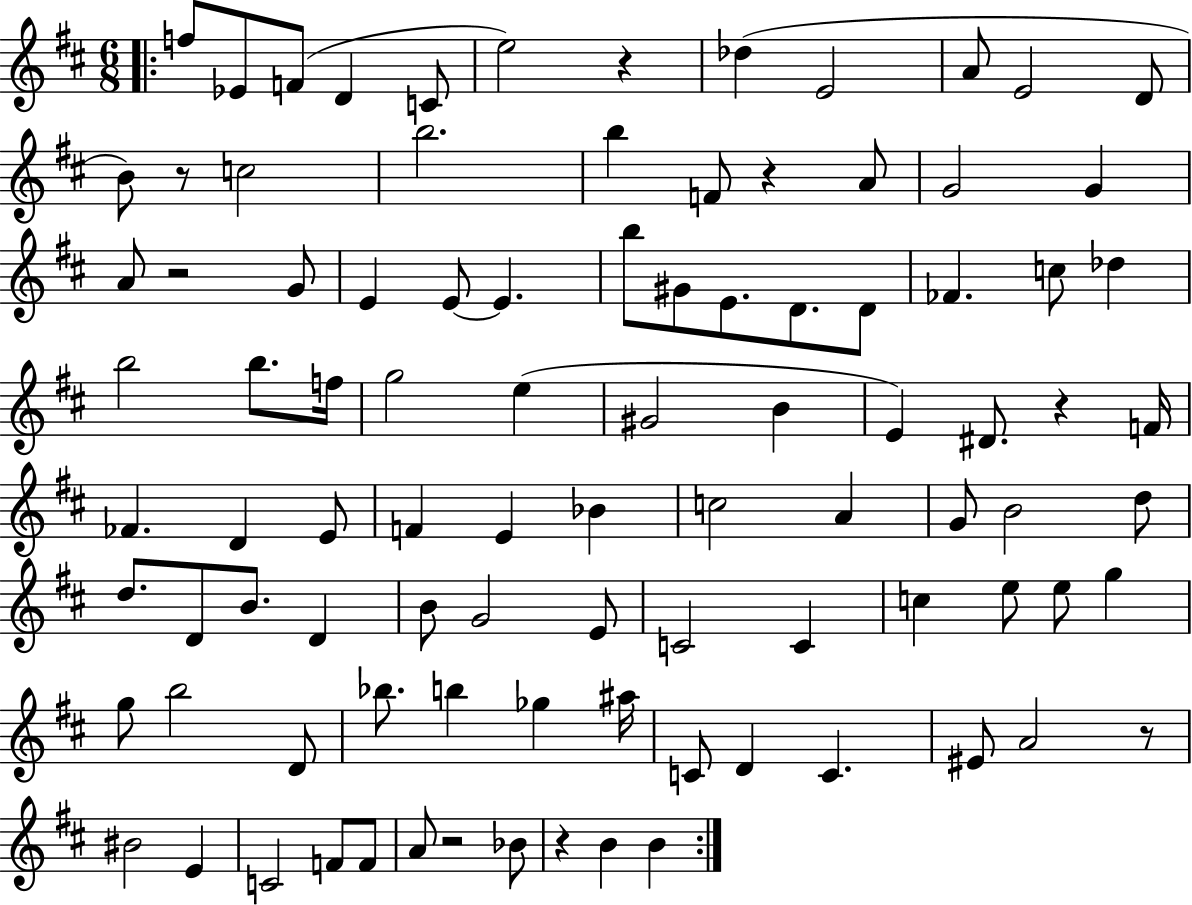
{
  \clef treble
  \numericTimeSignature
  \time 6/8
  \key d \major
  \repeat volta 2 { \bar ".|:" f''8 ees'8 f'8( d'4 c'8 | e''2) r4 | des''4( e'2 | a'8 e'2 d'8 | \break b'8) r8 c''2 | b''2. | b''4 f'8 r4 a'8 | g'2 g'4 | \break a'8 r2 g'8 | e'4 e'8~ e'4. | b''8 gis'8 e'8. d'8. d'8 | fes'4. c''8 des''4 | \break b''2 b''8. f''16 | g''2 e''4( | gis'2 b'4 | e'4) dis'8. r4 f'16 | \break fes'4. d'4 e'8 | f'4 e'4 bes'4 | c''2 a'4 | g'8 b'2 d''8 | \break d''8. d'8 b'8. d'4 | b'8 g'2 e'8 | c'2 c'4 | c''4 e''8 e''8 g''4 | \break g''8 b''2 d'8 | bes''8. b''4 ges''4 ais''16 | c'8 d'4 c'4. | eis'8 a'2 r8 | \break bis'2 e'4 | c'2 f'8 f'8 | a'8 r2 bes'8 | r4 b'4 b'4 | \break }
}